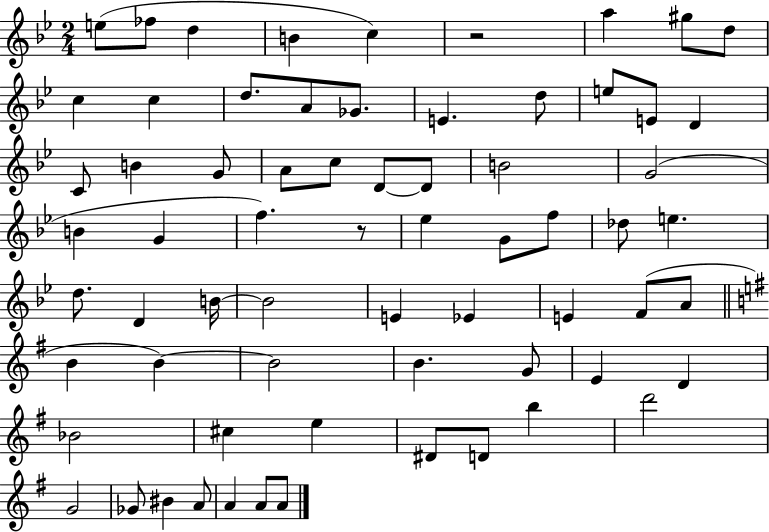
E5/e Fb5/e D5/q B4/q C5/q R/h A5/q G#5/e D5/e C5/q C5/q D5/e. A4/e Gb4/e. E4/q. D5/e E5/e E4/e D4/q C4/e B4/q G4/e A4/e C5/e D4/e D4/e B4/h G4/h B4/q G4/q F5/q. R/e Eb5/q G4/e F5/e Db5/e E5/q. D5/e. D4/q B4/s B4/h E4/q Eb4/q E4/q F4/e A4/e B4/q B4/q B4/h B4/q. G4/e E4/q D4/q Bb4/h C#5/q E5/q D#4/e D4/e B5/q D6/h G4/h Gb4/e B#4/q A4/e A4/q A4/e A4/e